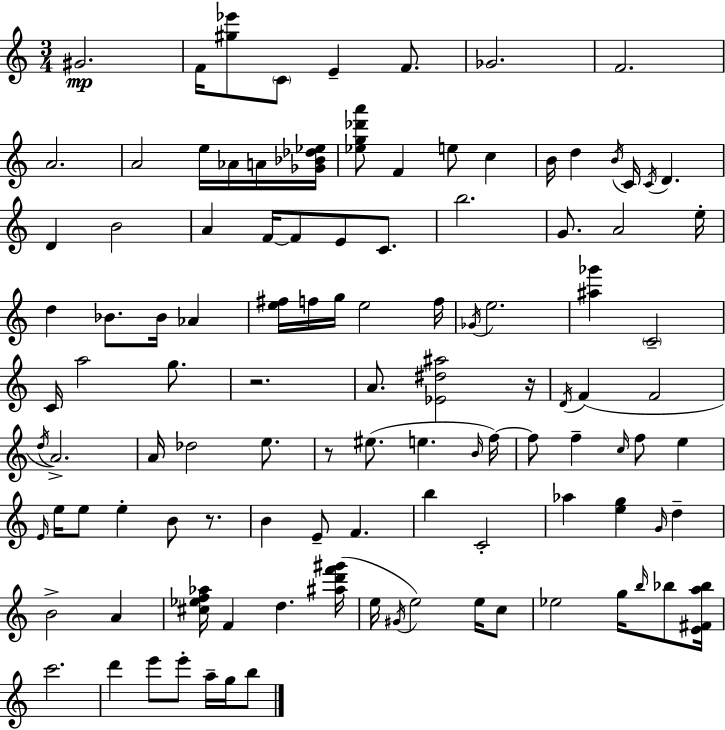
{
  \clef treble
  \numericTimeSignature
  \time 3/4
  \key c \major
  gis'2.\mp | f'16 <gis'' ees'''>8 \parenthesize c'8 e'4-- f'8. | ges'2. | f'2. | \break a'2. | a'2 e''16 aes'16 a'16 <ges' bes' des'' ees''>16 | <ees'' g'' des''' a'''>8 f'4 e''8 c''4 | b'16 d''4 \acciaccatura { b'16 } c'16 \acciaccatura { c'16 } d'4. | \break d'4 b'2 | a'4 f'16~ f'8 e'8 c'8. | b''2. | g'8. a'2 e''16-. | \break d''4 bes'8. bes'16 aes'4 | <e'' fis''>16 f''16 g''16 e''2 f''16 | \acciaccatura { ges'16 } e''2. | <ais'' ges'''>4 \parenthesize c'2-- | \break c'16 a''2 g''8. | r2. | a'8. <ees' dis'' ais''>2 r16 | \acciaccatura { d'16 }( f'4 f'2 | \break \acciaccatura { d''16 }) a'2.-> | a'16 des''2 e''8. | r8 eis''8.( e''4. \grace { b'16 }) f''16~ | f''8 f''4-- \grace { c''16 } f''8 e''4 | \break \grace { e'16 } e''16 e''8 e''4-. b'8 r8. | b'4 e'8-- f'4. | b''4 c'2-. | aes''4 <e'' g''>4 \grace { g'16 } d''4-- | \break b'2-> a'4 | <cis'' ees'' f'' aes''>16 f'4 d''4. <ais'' d''' f''' gis'''>16( | e''16 \acciaccatura { gis'16 }) e''2 e''16 c''8 | ees''2 g''16 \grace { b''16 } bes''8 <e' fis' a'' bes''>16 | \break c'''2. | d'''4 e'''8 e'''8-. a''16-- g''16 b''8 | \bar "|."
}